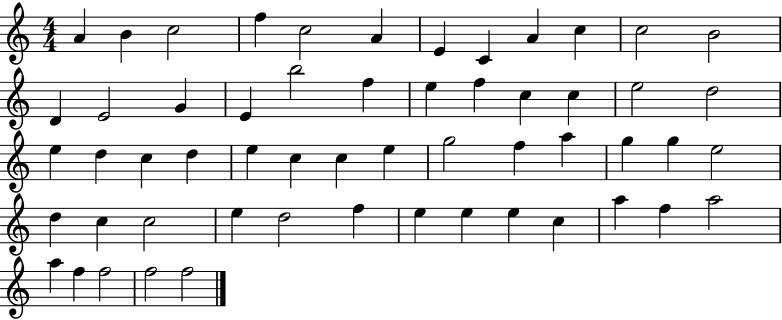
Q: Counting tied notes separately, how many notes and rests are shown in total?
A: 56